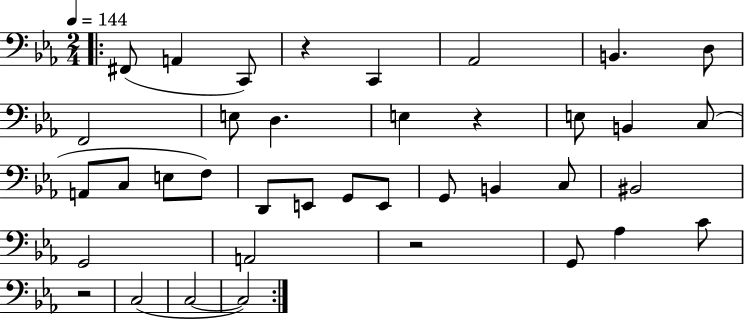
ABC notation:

X:1
T:
M:2/4
L:1/8
Q:1/4=144
K:Eb clef=bass
|: (^F,, =A,,2 C,,) | z2 C,,2 | A,,4 | =B,,3 D, |
F,,4 | =E, D,3 | =E,2 z2 | =E, =B,,2 (C, |
=A,, C, =E, F,) | D,, =E,, G,, =E,, | G,, =B,,2 C, | ^B,,4 |
G,,4 | =A,,4 | z4 | G,, A,2 C |
z4 | (C,4 | C,4- | C,4) :|